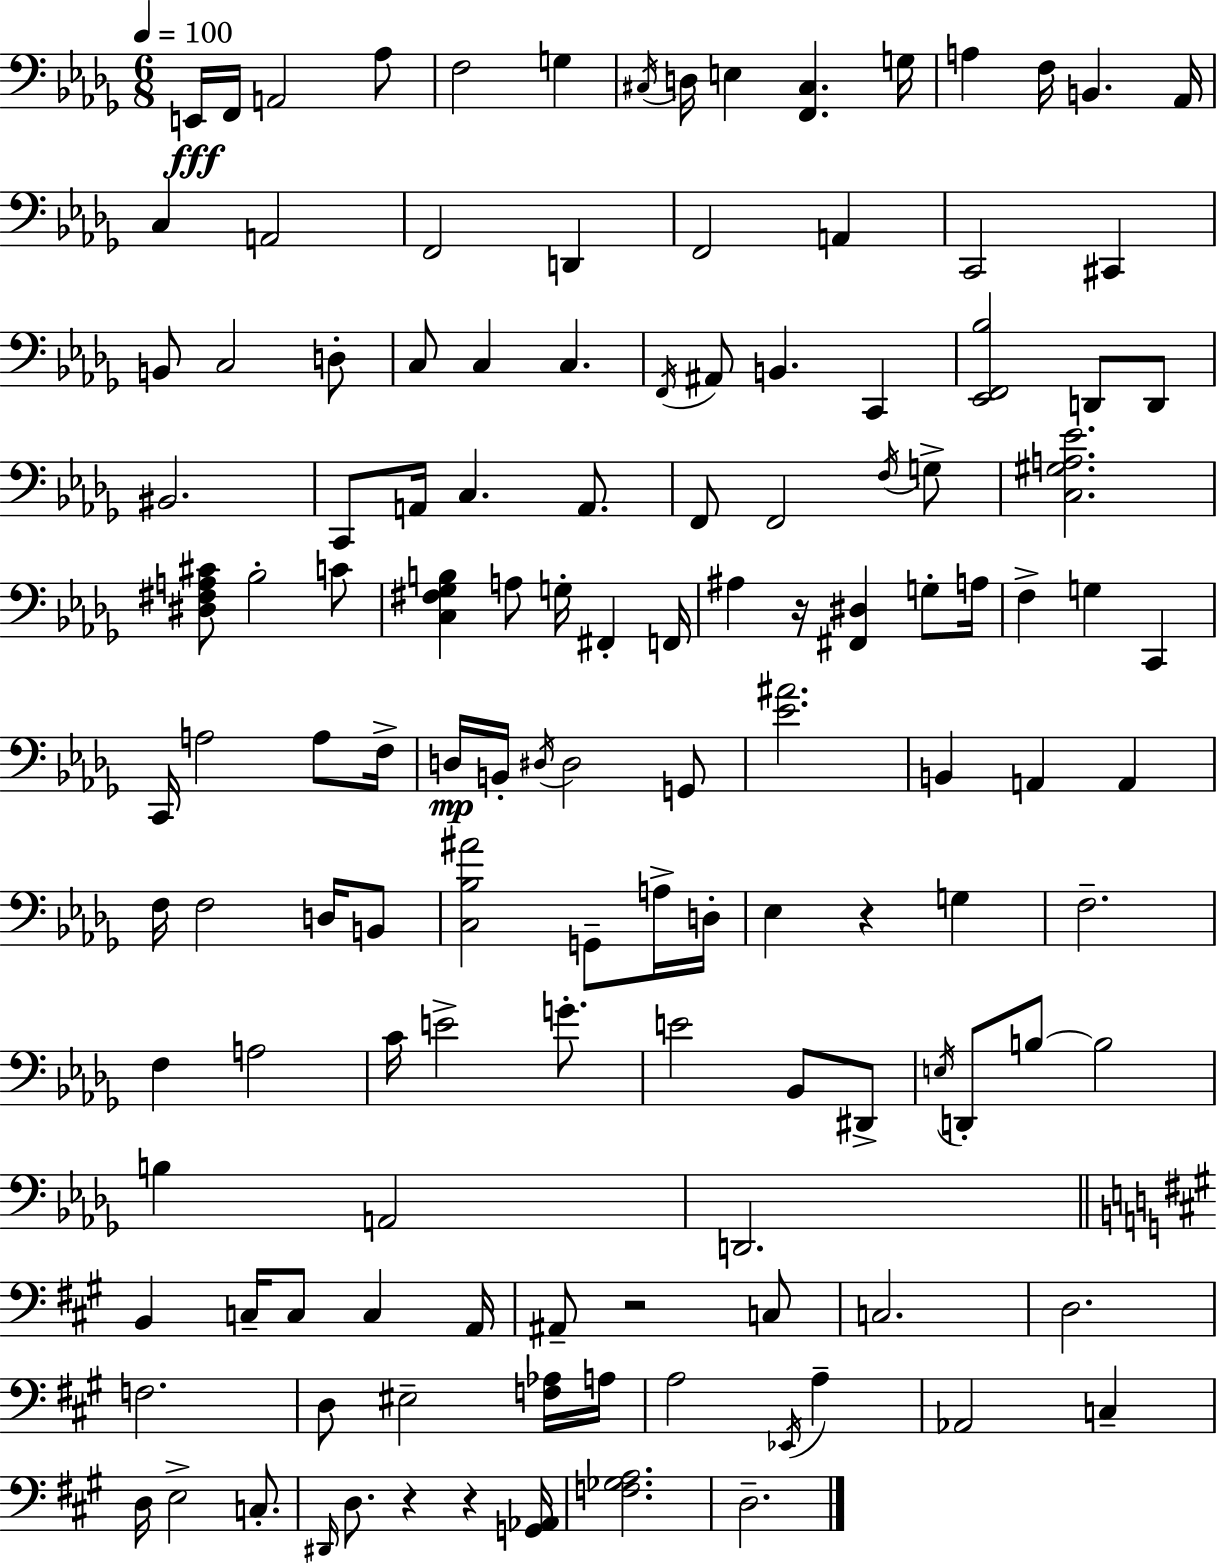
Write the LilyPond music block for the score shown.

{
  \clef bass
  \numericTimeSignature
  \time 6/8
  \key bes \minor
  \tempo 4 = 100
  e,16\fff f,16 a,2 aes8 | f2 g4 | \acciaccatura { cis16 } d16 e4 <f, cis>4. g16 | a4 f16 b,4. aes,16 | \break c4 a,2 | f,2 d,4 | f,2 a,4 | c,2 cis,4 | \break b,8 c2 d8-. | c8 c4 c4. | \acciaccatura { f,16 } ais,8 b,4. c,4 | <ees, f, bes>2 d,8 d,8 | \break bis,2. | c,8 a,16 c4. a,8. | f,8 f,2 \acciaccatura { f16 } g8-> | <c gis a ees'>2. | \break <dis fis a cis'>8 bes2-. c'8 | <c fis ges b>4 a8 g16-. fis,4-. f,16 | ais4 r16 <fis, dis>4 g8-. a16 | f4-> g4 c,4 | \break c,16 a2 a8 f16-> | d16\mp b,16-. \acciaccatura { dis16 } dis2 g,8 | <ees' ais'>2. | b,4 a,4 a,4 | \break f16 f2 d16 b,8 | <c bes ais'>2 g,8-- a16-> d16-. | ees4 r4 g4 | f2.-- | \break f4 a2 | c'16 e'2-> g'8.-. | e'2 bes,8 dis,8-> | \acciaccatura { e16 } d,8-. b8~ b2 | \break b4 a,2 | d,2. | \bar "||" \break \key a \major b,4 c16-- c8 c4 a,16 | ais,8-- r2 c8 | c2. | d2. | \break f2. | d8 eis2-- <f aes>16 a16 | a2 \acciaccatura { ees,16 } a4-- | aes,2 c4-- | \break d16 e2-> c8.-. | \grace { dis,16 } d8. r4 r4 <g, aes,>16 | <f ges a>2. | d2.-- | \break \bar "|."
}